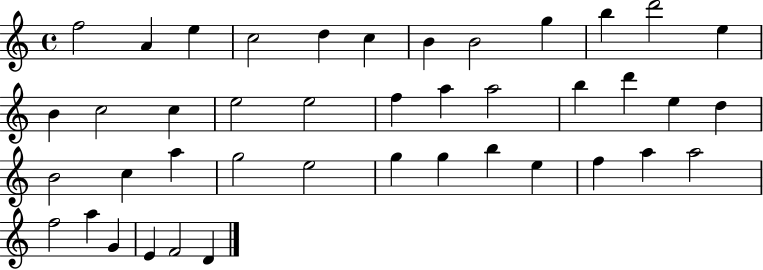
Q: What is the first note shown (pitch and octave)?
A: F5